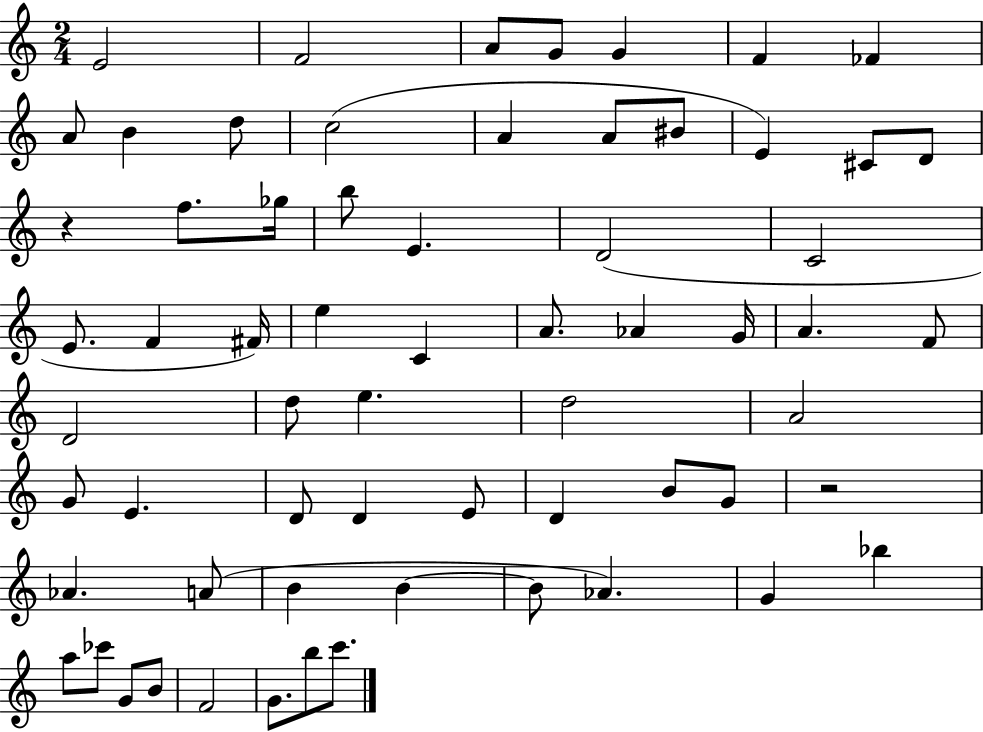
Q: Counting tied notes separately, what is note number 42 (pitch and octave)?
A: D4